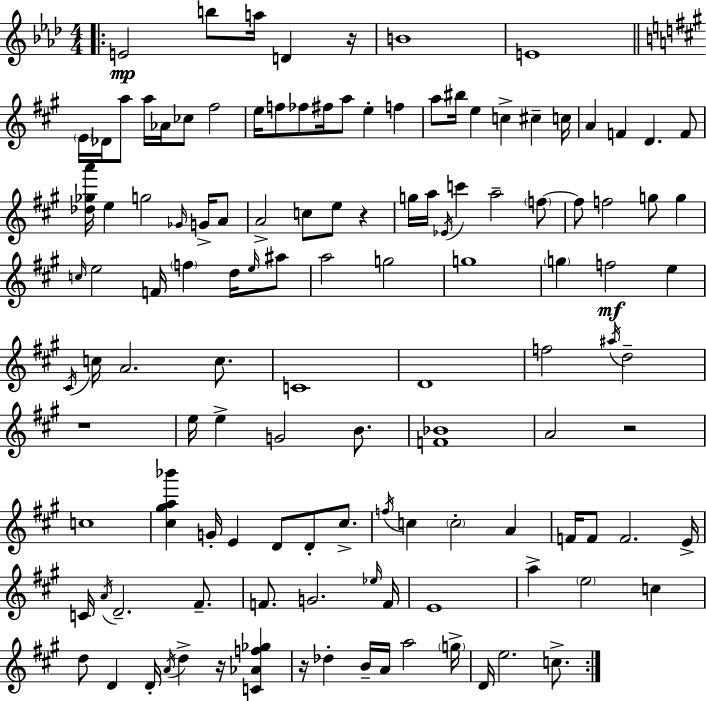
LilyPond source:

{
  \clef treble
  \numericTimeSignature
  \time 4/4
  \key aes \major
  \repeat volta 2 { \bar ".|:" e'2\mp b''8 a''16 d'4 r16 | b'1 | e'1 | \bar "||" \break \key a \major \parenthesize e'16 des'16 a''8 a''16 aes'16 ces''8 fis''2 | e''16 f''8 fes''8 fis''16 a''8 e''4-. f''4 | a''8 bis''16 e''4 c''4-> cis''4-- c''16 | a'4 f'4 d'4. f'8 | \break <des'' ges'' a'''>16 e''4 g''2 \grace { ges'16 } g'16-> a'8 | a'2-> c''8 e''8 r4 | g''16 a''16 \acciaccatura { ees'16 } c'''4 a''2-- \parenthesize f''8~ | f''8 f''2 g''8 g''4 | \break \grace { c''16 } e''2 f'16 \parenthesize f''4 d''16 \grace { e''16 } ais''8 | a''2 g''2 | g''1 | \parenthesize g''4 f''2\mf e''4 | \break \acciaccatura { cis'16 } c''16 a'2. c''8. | c'1 | d'1 | f''2 \acciaccatura { ais''16 } d''2-- | \break r1 | e''16 e''4-> g'2 b'8. | <f' bes'>1 | a'2 r2 | \break c''1 | <cis'' gis'' a'' bes'''>4 g'16-. e'4 d'8 d'8-. cis''8.-> | \acciaccatura { f''16 } c''4 \parenthesize c''2-. a'4 | f'16 f'8 f'2. e'16-> | \break c'16 \acciaccatura { a'16 } d'2.-- fis'8.-- | f'8. g'2. \grace { ees''16 } f'16 | e'1 | a''4-> \parenthesize e''2 c''4 | \break d''8 d'4 d'16-. \acciaccatura { a'16 } d''4-> r16 <c' aes' f'' ges''>4 | r16 des''4-. b'16-- a'16 a''2 \parenthesize g''16-> | d'16 e''2. c''8.-> | }
}